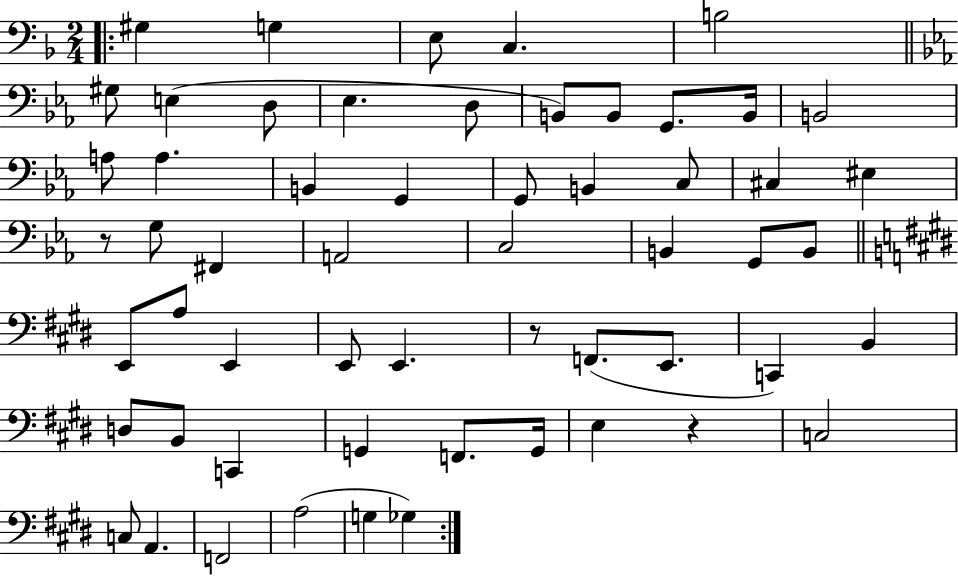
X:1
T:
M:2/4
L:1/8
K:F clef=bass
|: ^G,2 =G,2 | E, C,3 | =B,4 ||
K:Eb clef=bass
^G, (=E,2 D, | E,3 D, | =B,,) =B,, G,,3/2 =B,,/2 | =B,,4 |
=A, =A,3 | =B,,2 G,,2 | G,, =B,,2 C, | ^C,2 ^E,2 |
z G, ^F,,2 | =A,,4 | C,4 | =B,,2 G,, =B,, ||
K:E clef=bass
E,, A, E,,2 | E,, E,,3 | z (=F,,3/2 E,,3/2 | =C,,2) B,,2 |
=D, B,, =C,,2 | =G,,2 =F,,3/2 =G,,/2 | E,2 z2 | =C,4 |
=C, A,,3 | =F,,4 | (A,4 | =G,2 _G,2) :|